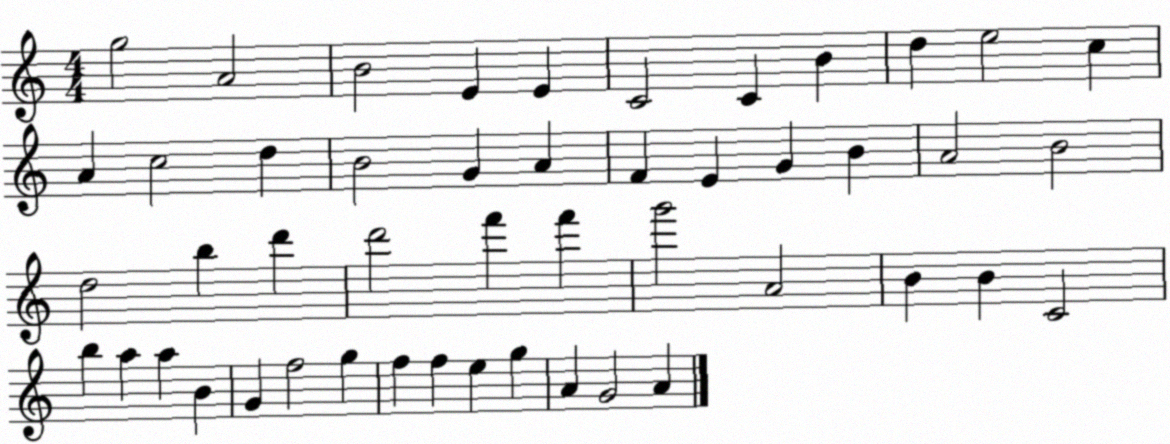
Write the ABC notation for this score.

X:1
T:
M:4/4
L:1/8
K:C
g4 A4 | B4 E2 E2 | C4 C2 B2 | d2 e4 c2 |
A2 c4 d2 | B4 G2 A2 | F2 E2 G2 B2 | A4 B4 |
d4 b2 d'2 | d'4 f'2 f'2 | g'4 A4 | B2 B2 C4 |
b2 a2 a2 B2 | G2 f4 g2 | f2 f2 e2 g2 | A2 G4 A2 |]